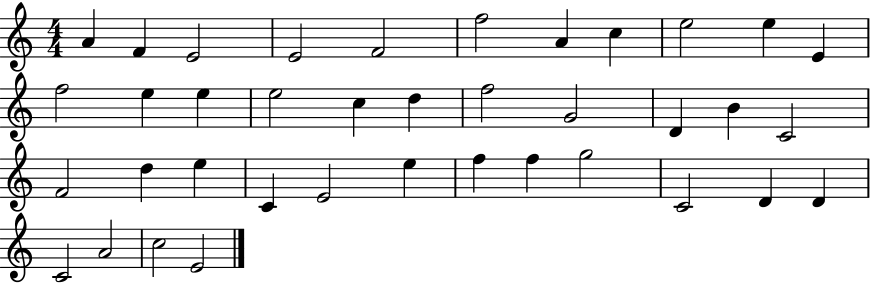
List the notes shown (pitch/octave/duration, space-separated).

A4/q F4/q E4/h E4/h F4/h F5/h A4/q C5/q E5/h E5/q E4/q F5/h E5/q E5/q E5/h C5/q D5/q F5/h G4/h D4/q B4/q C4/h F4/h D5/q E5/q C4/q E4/h E5/q F5/q F5/q G5/h C4/h D4/q D4/q C4/h A4/h C5/h E4/h